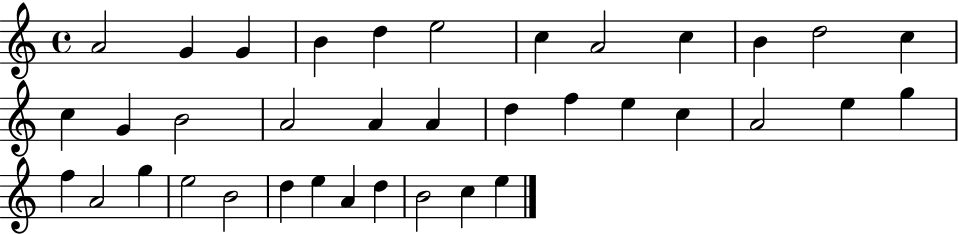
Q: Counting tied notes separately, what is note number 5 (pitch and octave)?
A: D5